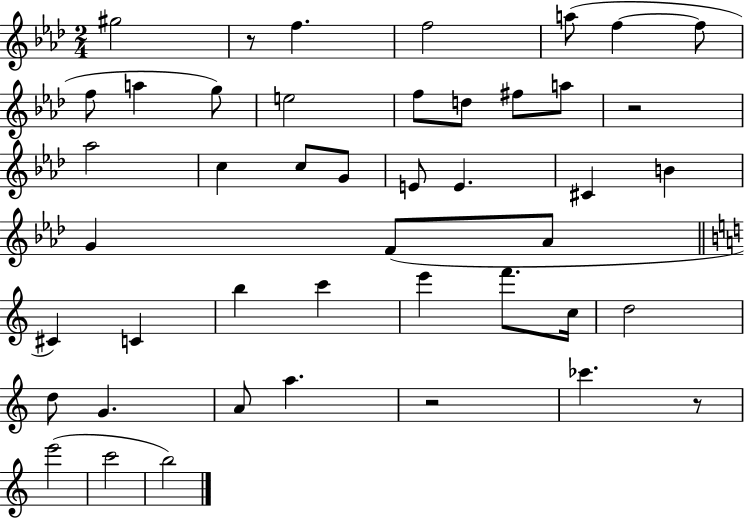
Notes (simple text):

G#5/h R/e F5/q. F5/h A5/e F5/q F5/e F5/e A5/q G5/e E5/h F5/e D5/e F#5/e A5/e R/h Ab5/h C5/q C5/e G4/e E4/e E4/q. C#4/q B4/q G4/q F4/e Ab4/e C#4/q C4/q B5/q C6/q E6/q F6/e. C5/s D5/h D5/e G4/q. A4/e A5/q. R/h Cb6/q. R/e E6/h C6/h B5/h